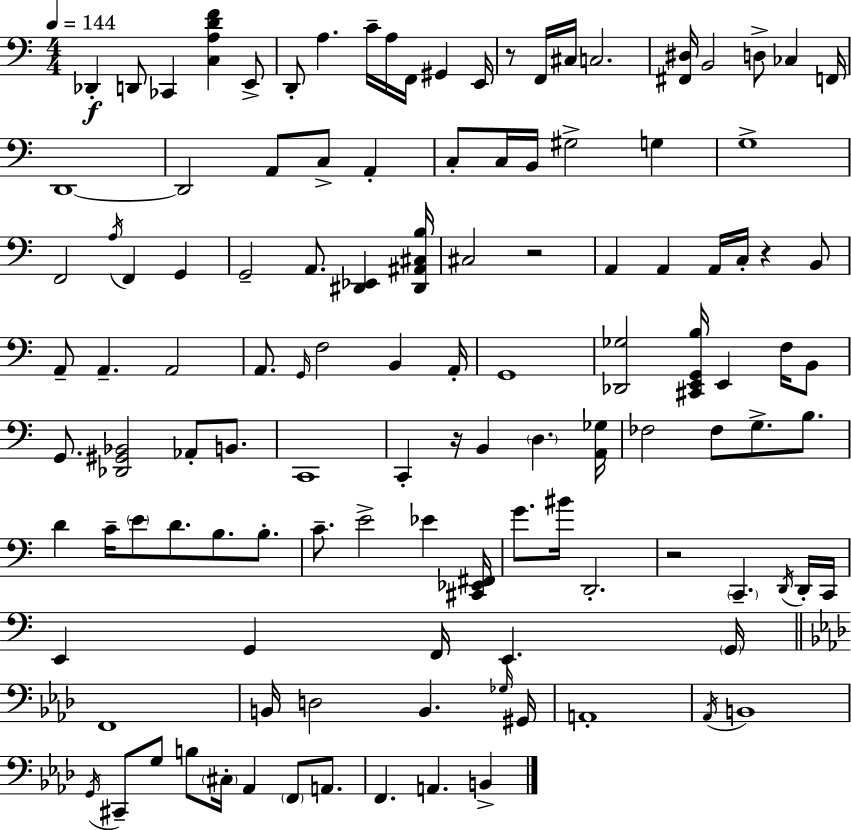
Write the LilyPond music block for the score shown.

{
  \clef bass
  \numericTimeSignature
  \time 4/4
  \key c \major
  \tempo 4 = 144
  des,4-.\f d,8 ces,4 <c a d' f'>4 e,8-> | d,8-. a4. c'16-- a16 f,16 gis,4 e,16 | r8 f,16 cis16 c2. | <fis, dis>16 b,2 d8-> ces4 f,16 | \break d,1~ | d,2 a,8 c8-> a,4-. | c8-. c16 b,16 gis2-> g4 | g1-> | \break f,2 \acciaccatura { a16 } f,4 g,4 | g,2-- a,8. <dis, ees,>4 <dis, ais, cis b>16 | cis2 r2 | a,4 a,4 a,16 c16-. r4 b,8 | \break a,8-- a,4.-- a,2 | a,8. \grace { g,16 } f2 b,4 a,16-. | g,1 | <des, ges>2 <cis, e, g, b>16 e,4 f16 b,8 | \break g,8. <des, gis, bes,>2 aes,8-. b,8. | c,1 | c,4-. r16 b,4 \parenthesize d4. <a, ges>16 | fes2 fes8 g8.-> b8. | \break d'4 c'16-- \parenthesize e'8 d'8. b8. b8.-. | c'8.-- e'2-> ees'4 <cis, ees, fis,>16 | g'8. bis'16 d,2.-. | r2 \parenthesize c,4.-- \acciaccatura { d,16 } d,16-. c,16 | \break e,4 g,4 f,16 e,4. \parenthesize g,16 | \bar "||" \break \key aes \major f,1 | b,16 d2 b,4. \grace { ges16 } gis,16 | a,1-. | \acciaccatura { aes,16 } b,1 | \break \acciaccatura { g,16 } cis,8-- g8 b8 \parenthesize cis16-. aes,4 \parenthesize f,8 a,8. | f,4. a,4. b,4-> | \bar "|."
}